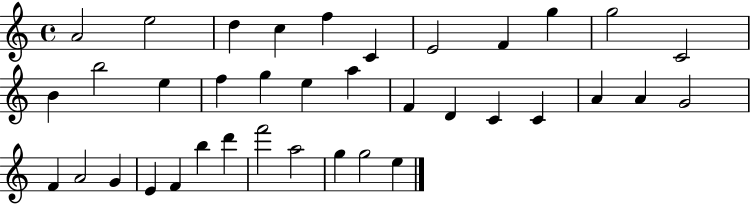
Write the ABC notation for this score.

X:1
T:
M:C
L:1/8
K:C
A4 e4 | d2 c2 f2 C2 | E4 F2 g2 | g4 C4 |
B2 b4 e2 | f2 g2 e2 a2 | F2 D2 C2 C2 | A2 A2 G4 |
F2 A4 G2 | E2 F2 b2 d'2 | f'4 a4 | g2 g4 e2 |]